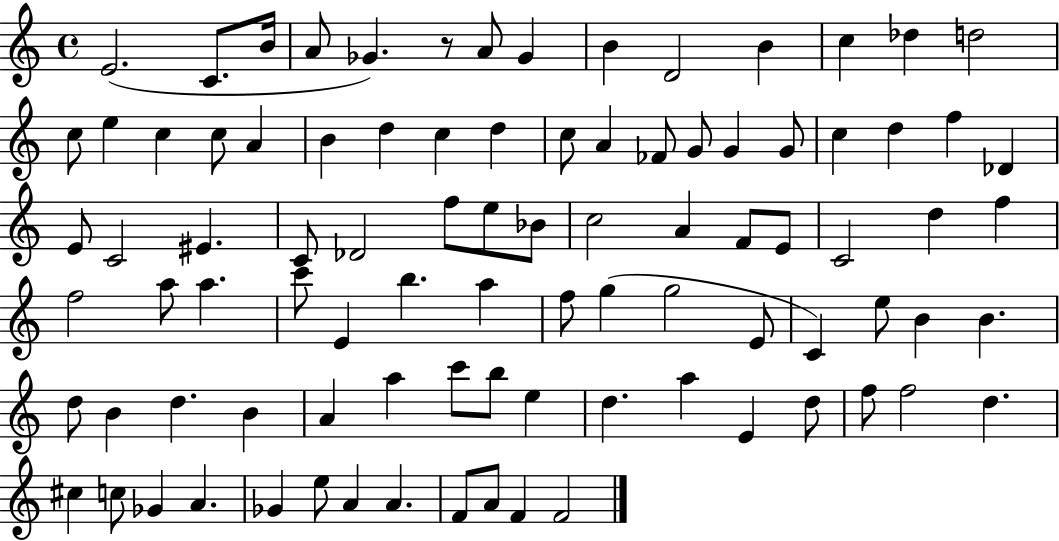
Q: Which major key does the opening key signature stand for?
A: C major